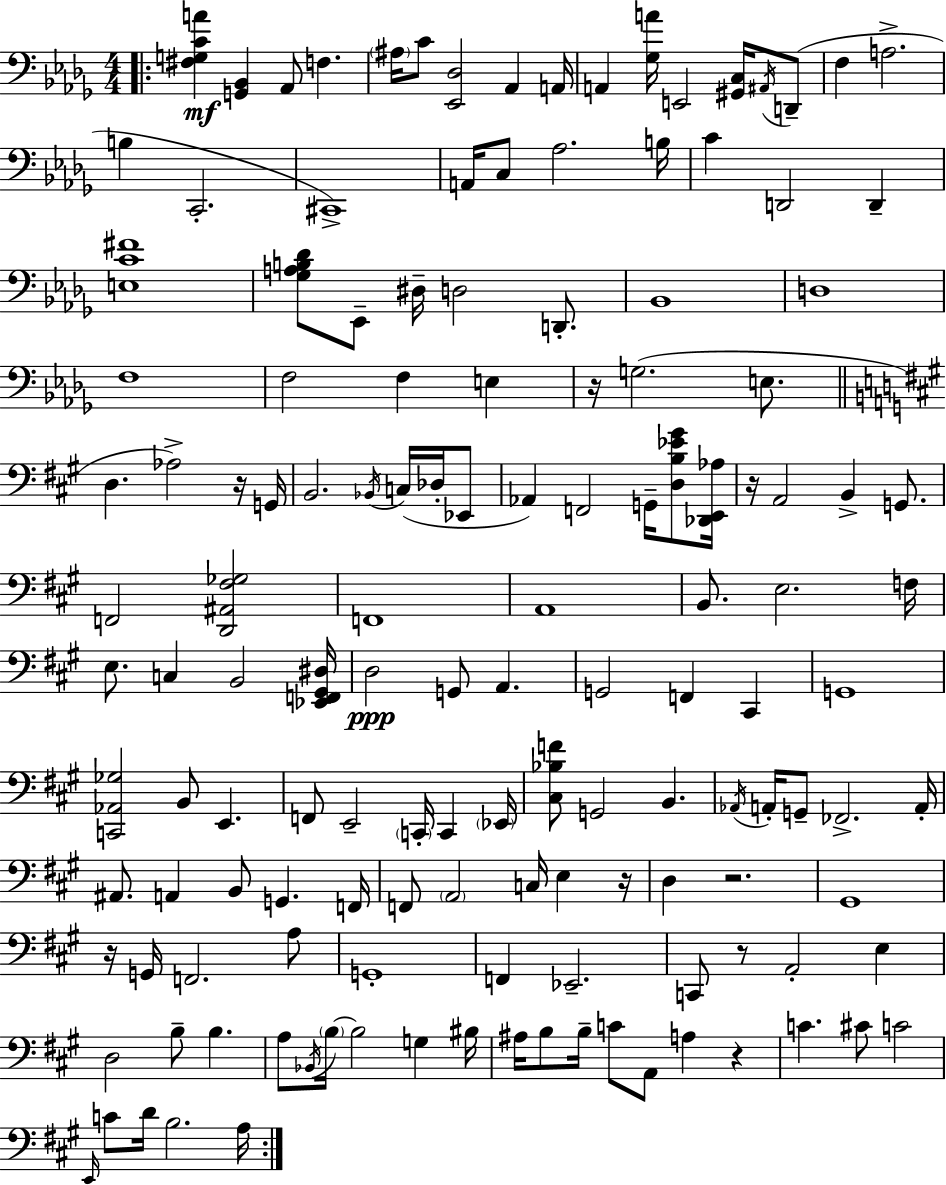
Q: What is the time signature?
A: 4/4